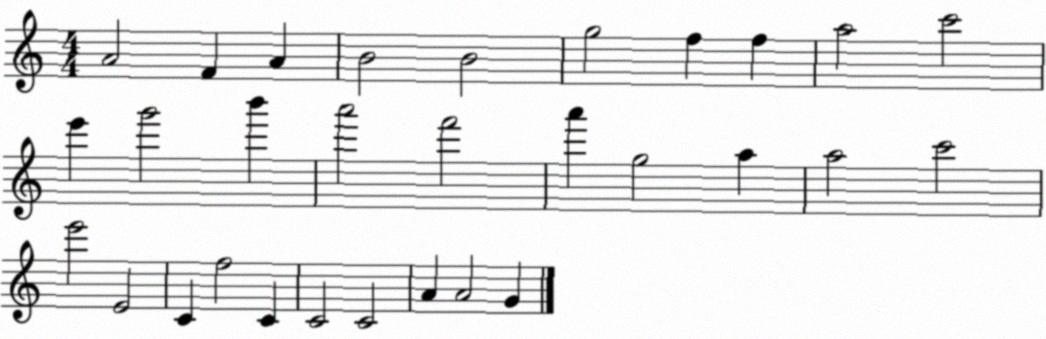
X:1
T:
M:4/4
L:1/8
K:C
A4 F2 A2 | B4 B4 | g4 f2 f2 | a4 c'4 |
e'2 g'4 b'2 | a'4 f'4 | a'2 g4 a2 | a4 c'4 |
e'4 E4 | C2 f4 C2 | C4 C4 | A2 A4 G2 |]